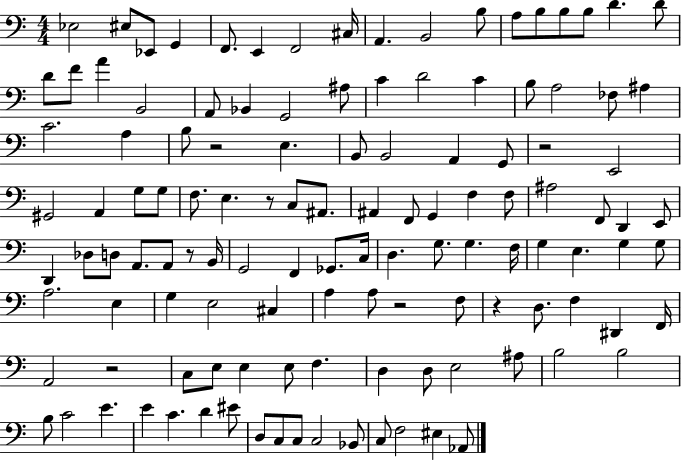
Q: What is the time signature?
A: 4/4